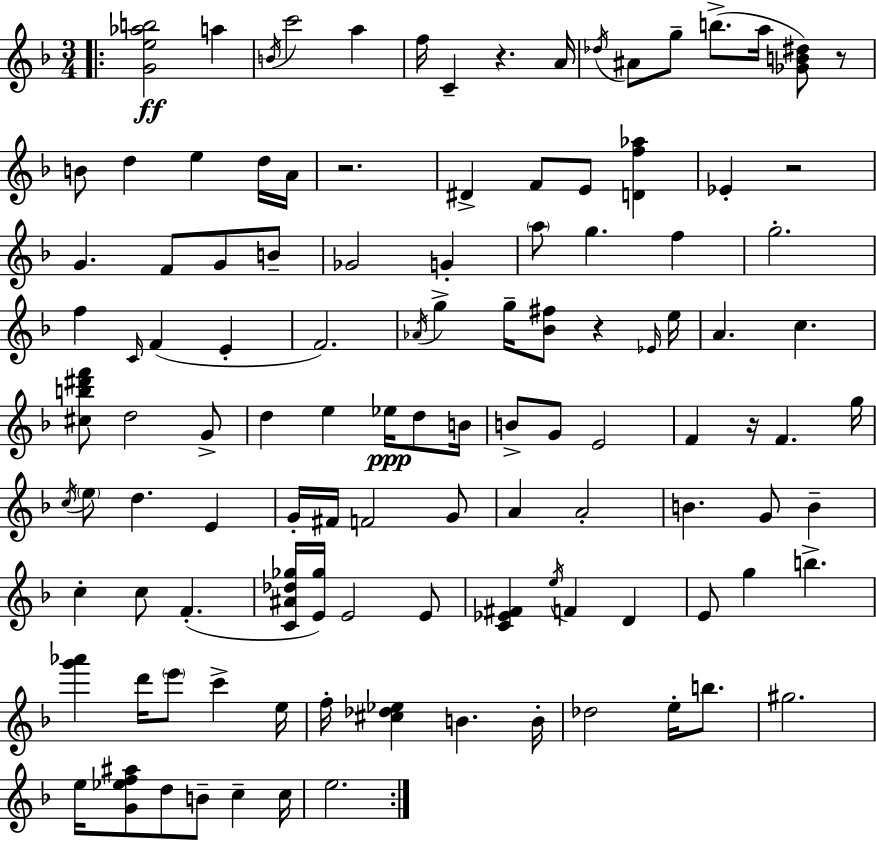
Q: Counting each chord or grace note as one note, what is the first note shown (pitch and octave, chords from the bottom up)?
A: [G4,E5,Ab5,B5]